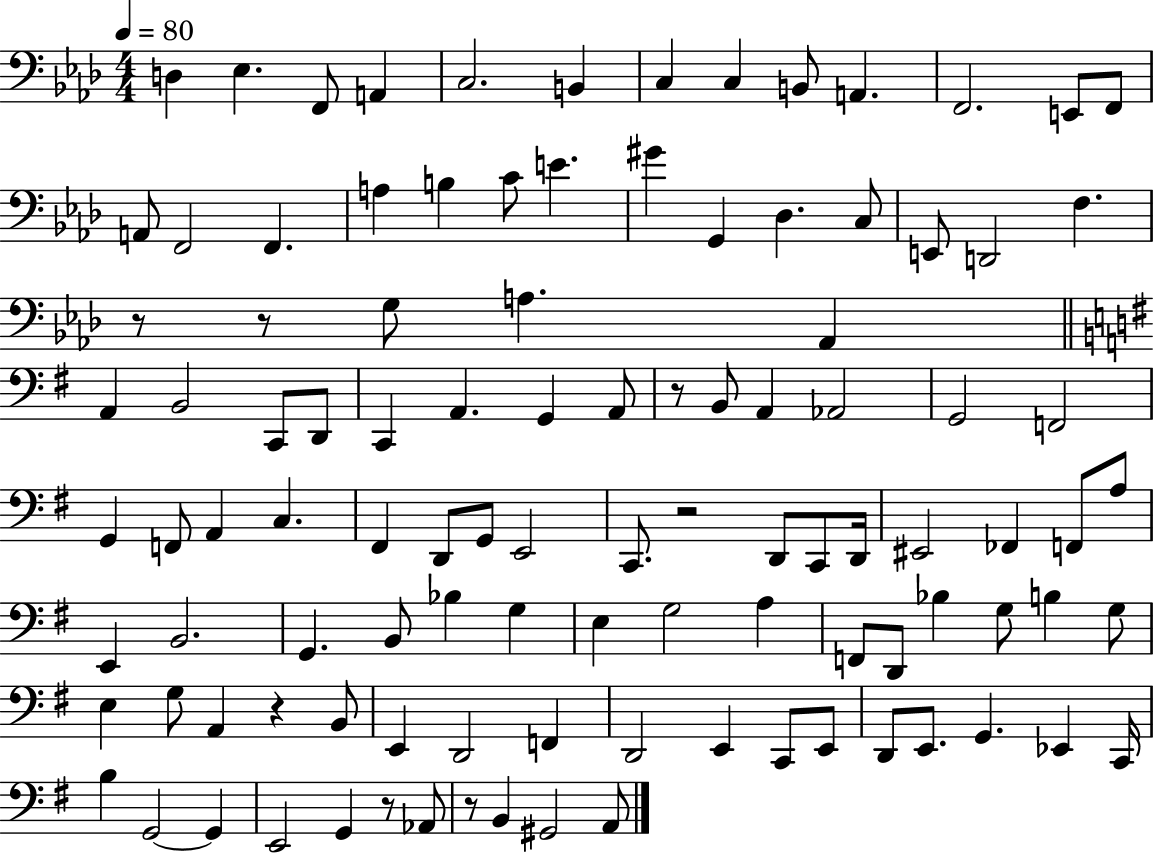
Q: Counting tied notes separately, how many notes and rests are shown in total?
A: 106